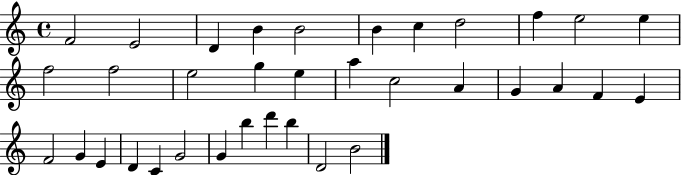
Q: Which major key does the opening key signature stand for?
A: C major